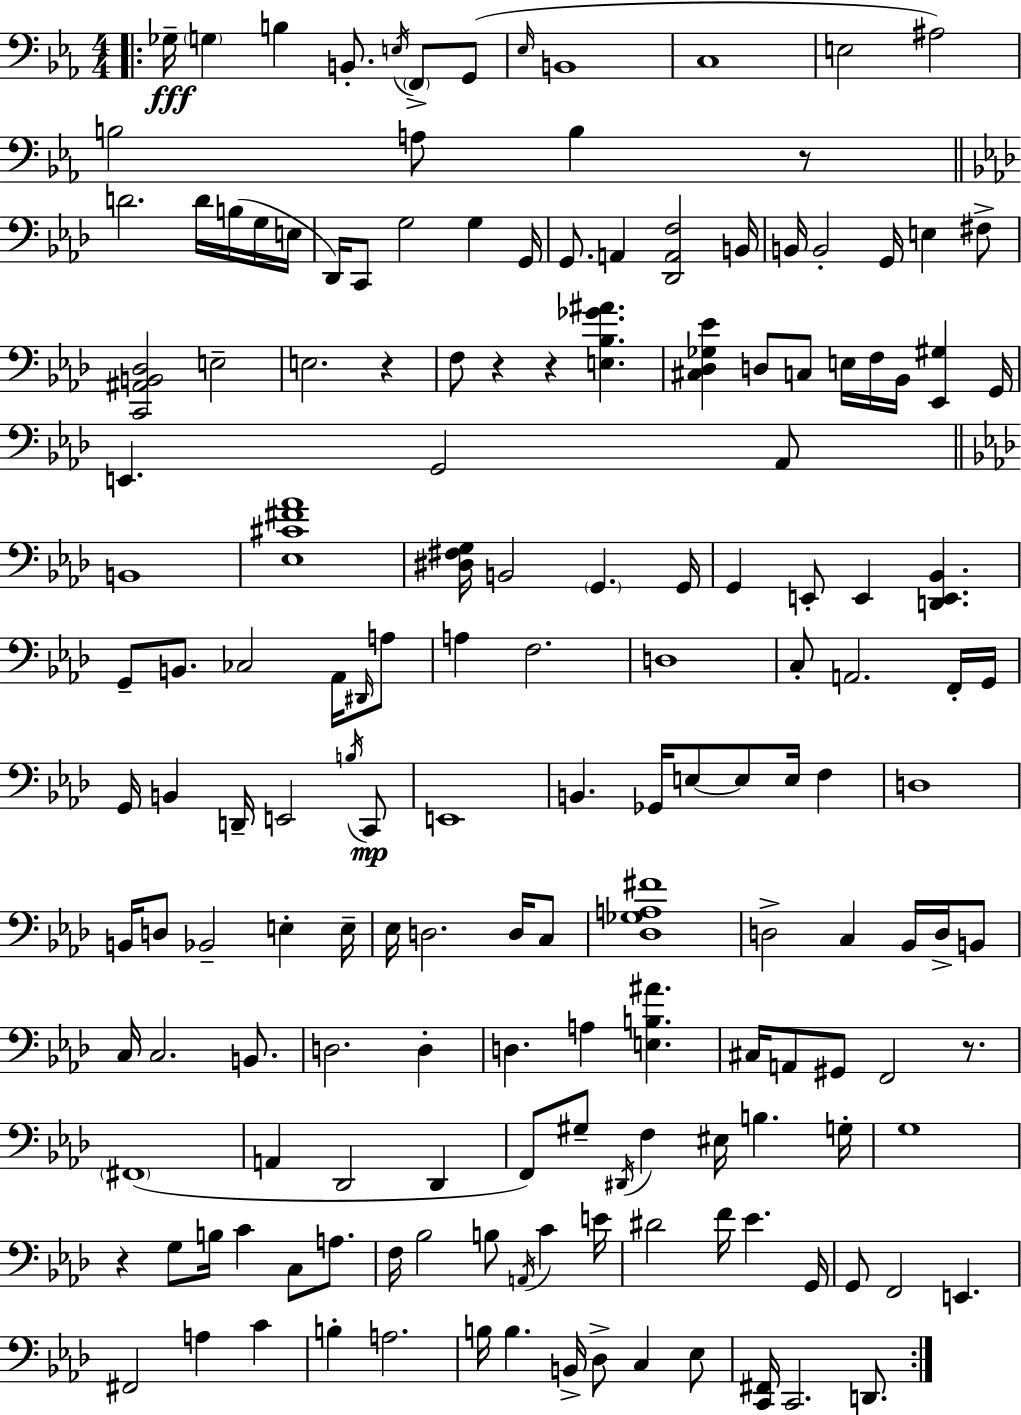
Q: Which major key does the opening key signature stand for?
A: Eb major